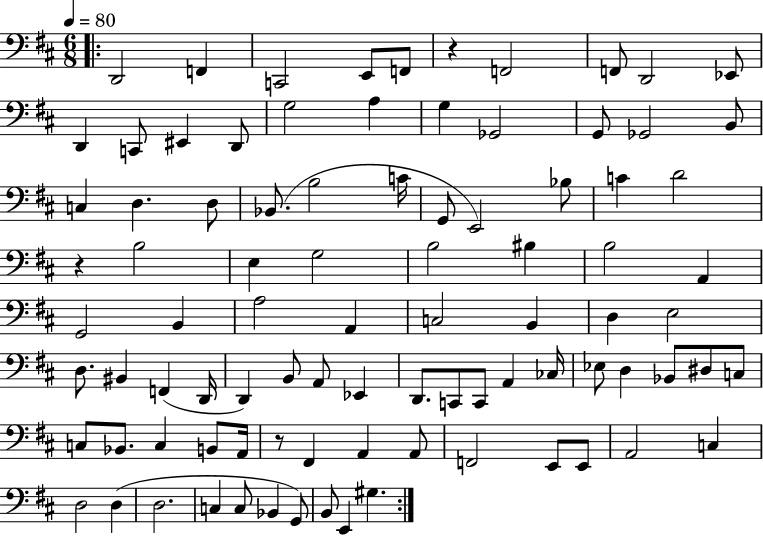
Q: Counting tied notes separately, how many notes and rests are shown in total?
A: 90